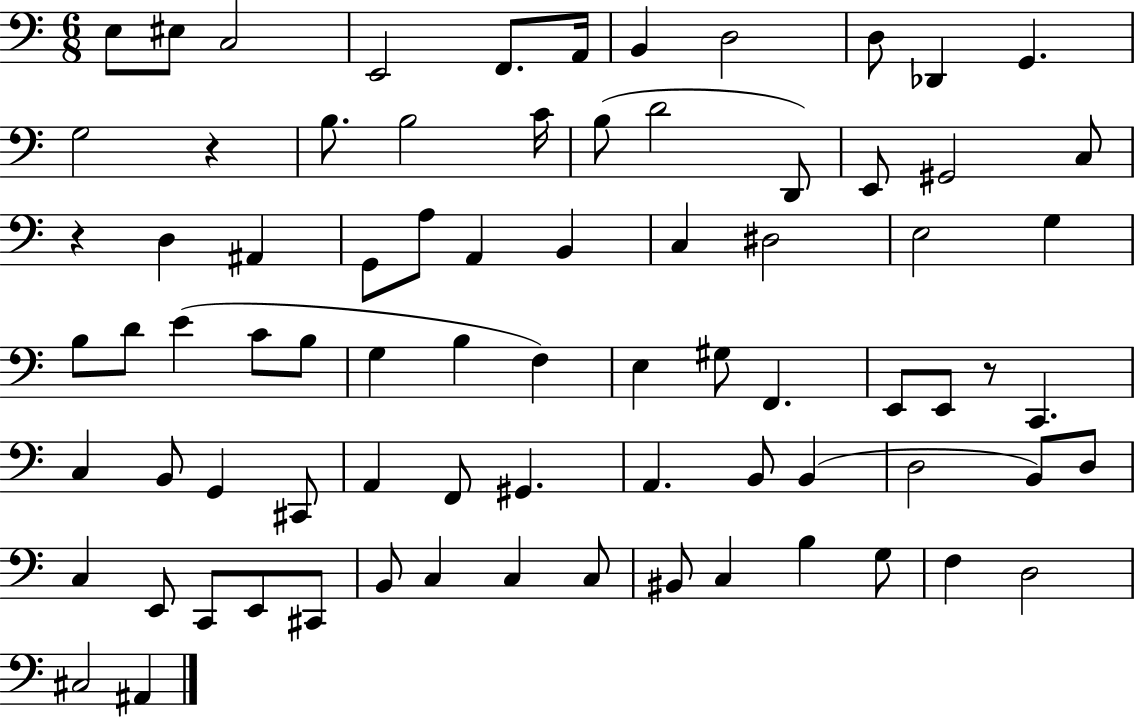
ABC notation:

X:1
T:
M:6/8
L:1/8
K:C clef=bass
E, ^E, C,4 | E,,4 F,,3/2 A,,/2 | B,,2 D,4 | D, _D,,2 G,,3 |
G,4 z2 | B,3/2 B,4 C/2 | (B, D4 D,,) | E,, ^G,,4 C, |
z2 D,2 ^A,,2 | G,, A, A,,2 B,,2 | C,2 ^D,4 | E,4 G,2 |
B, D (E2 C B, | G,2 B,2 F,2) | E,2 ^G, F,,3 | E,, E,, z C,,3 |
C,2 B,, G,,2 ^C,, | A,,2 F,, ^G,,3 | A,,3 B,, (B,,2 | D,4 B,,) D, |
C,2 E,, C,, E,, ^C,, | B,, C,2 C,2 C, | ^B,, C,2 =B,2 G, | F,2 D,4 |
^C,4 ^A,,2 |]